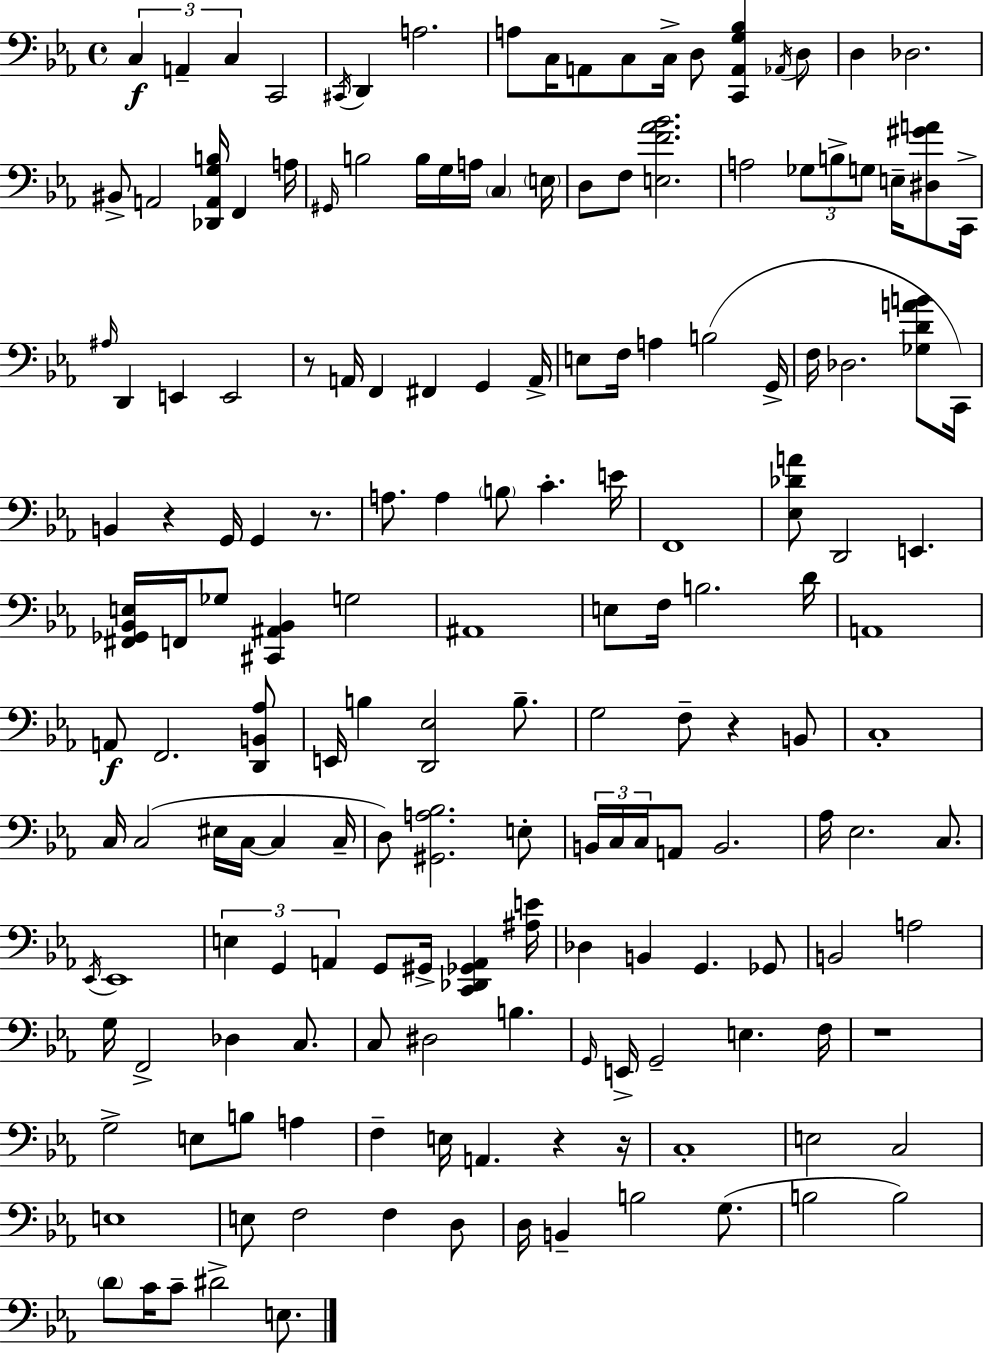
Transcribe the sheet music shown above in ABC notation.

X:1
T:
M:C
L:1/8
K:Eb clef=bass
(3!f!C,2 !tenuto!=A,,2 C,2 C,,4 | {/^C,,/2} D,,2 =A,6 | =A, C,/2 =A,, C, !accent!C,/2 D, [C,,=A,,G,B,]2 {/_A,,/2} D, | D,2 _D,6 |
!accent!^B,, =A,,4 [_D,,=A,,G,=B,]/2 F,,2 =A,/2 | {^G,,/2} =B,4 =B,/2 =G,/2 =A,/2 C,2 =E,/2 | D, F, [=E,FAB]6 | =A,4 (3_G, !accent!=B, =G, !tenuto!=E,/2 [^D,^G=A] !accent!C,,/2 |
{^A,/2} D,,2 =E,,2 =E,,4 | z =A,,/2 F,,2 ^F,,2 G,,2 !accent!=A,,/2 | =E, F,/2 =A,2 (=B,4 !accent!G,,/2 | F,/2 _D,6 [_G,=D=A=B] C,,/2) |
=B,,2 z2 G,,/2 G,,2 z3/2 | =A,3/2 =A,2 =B, .C3 =E/2 | F,,8 | [E,_D=A] =D,,4 =E,,3 |
[^F,,_G,,B,,=E,]/2 =F,,/2 _G, [^C,,^A,,B,,]2 =G,4 | ^A,,8 | =E, F,/2 =B,6 D/2 | =A,,8 |
!f!=A,, F,,6 [D,,=B,,_A,] | =E,,/2 =B,2 [D,,_E,]4 !tenuto!=B,3/2 | G,4 !tenuto!F, z2 =B,, | .C,8 |
C,/2 (C,4 ^E,/2 C,/2- C,2 !tenuto!C,/2 | D,) [^G,,=A,B,]6 .=E, | (3=B,,/2 C,/2 C,/2 =A,, =B,,6 | A,/2 E,6 C,3/2 |
{/E,,/2} E,,8 | (3=E,2 G,,2 =A,,2 G,, !accent!^G,,/2 [C,,_D,,_G,,=A,,]2 [^A,=E]/2 | _D,2 =B,,2 G,,3 _G,, | =B,,4 =A,4 |
G,/2 !accent!F,,4 _D,2 C,3/2 | C, ^D,4 =B,3 | {G,,/2} !accent!=E,,/2 !tenuto!G,,4 =E,3 F,/2 | z8 |
!accent!G,4 =E, =B, =A,2 | !tenuto!F,2 =E,/2 =A,,3 z2 z/2 | .C,8 | =E,4 C,4 |
=E,8 | =E, F,4 F,2 D, | D,/2 !tenuto!=B,,2 =B,4 (G,3/2 | =B,4 =B,4) |
D C/2 !tenuto!C !accent!^D4 =E,3/2 |]